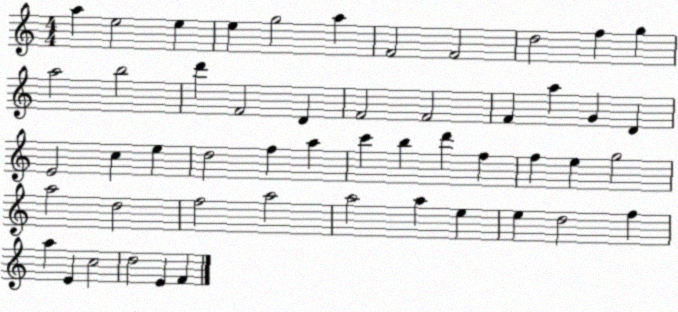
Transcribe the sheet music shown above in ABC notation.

X:1
T:
M:4/4
L:1/8
K:C
a2 e4 e2 | e2 g4 a2 | F4 F4 | d4 f2 g2 |
a4 b4 | d'2 F4 D2 | F4 F4 | F2 a2 G2 D2 |
E4 c2 e2 | d4 f2 a2 | c'2 b2 d'2 f2 | f2 e2 g4 |
a4 d4 | f4 a4 | a4 a2 e2 | e2 d4 f2 |
a2 E2 c4 | d4 E2 F2 |]